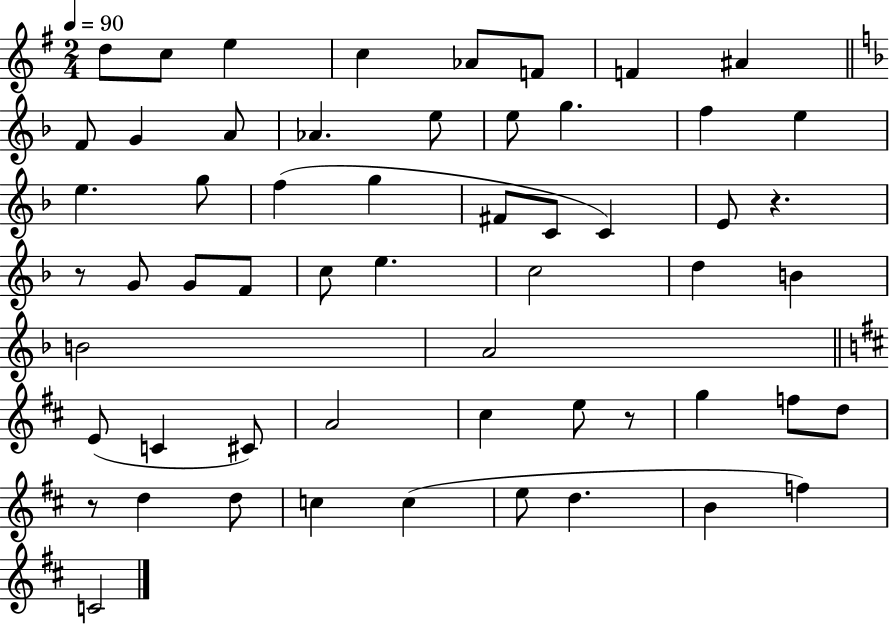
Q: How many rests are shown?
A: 4